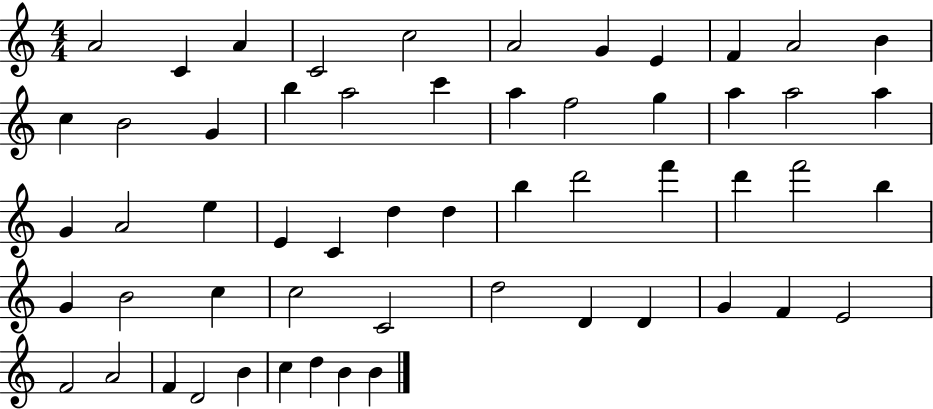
X:1
T:
M:4/4
L:1/8
K:C
A4 C2 A2 | C4 c4 | A4 G2 E2 | F2 A4 B2 |
c2 B4 G2 | b2 a4 c'2 | a2 f4 g2 | a2 a4 a2 |
G2 A4 e2 | E2 C2 d2 d2 | b2 d'4 f'2 | d'2 f'4 b2 |
G2 B4 c2 | c4 C4 | d4 D2 D2 | G2 F2 E4 |
F4 A4 | F2 D4 B2 | c2 d2 B2 B2 |]